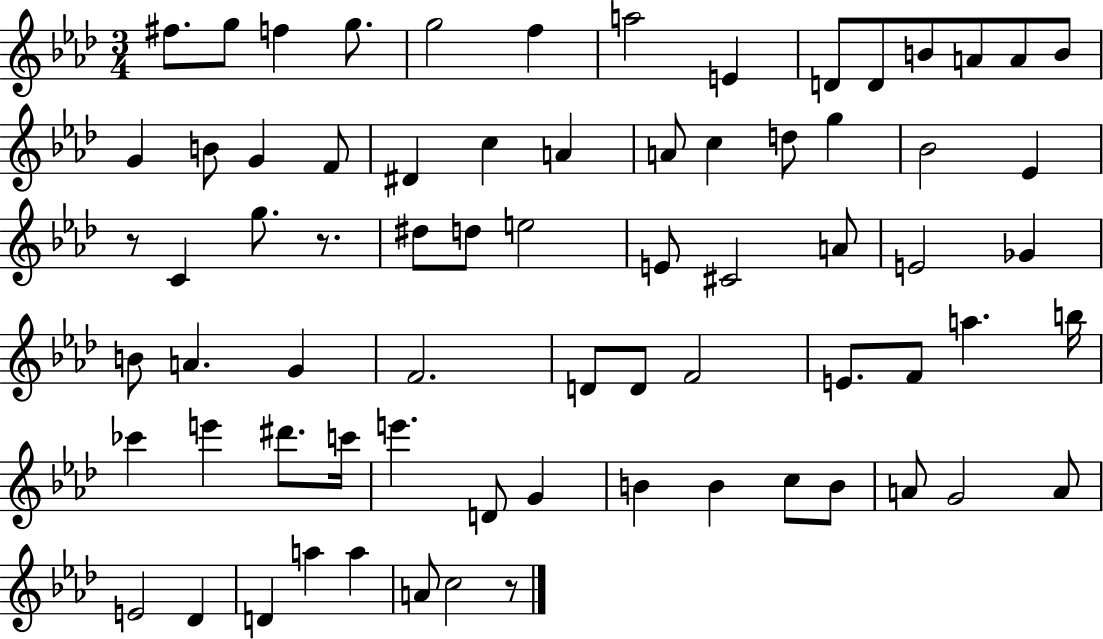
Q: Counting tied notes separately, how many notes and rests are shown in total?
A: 72